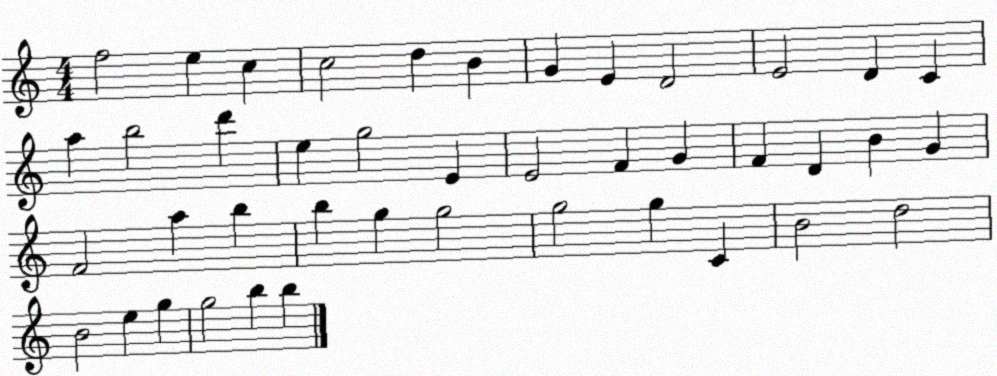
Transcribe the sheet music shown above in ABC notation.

X:1
T:
M:4/4
L:1/8
K:C
f4 e2 c2 | c4 d2 B2 | G2 E2 D4 | E4 D2 C2 |
a2 b4 d'2 | e2 g4 E2 | E4 F2 G2 | F2 D2 B2 G2 |
F4 a2 b2 | b2 g2 g4 | g4 g2 C2 | B4 d4 |
B4 e2 g2 | g4 b2 b2 |]